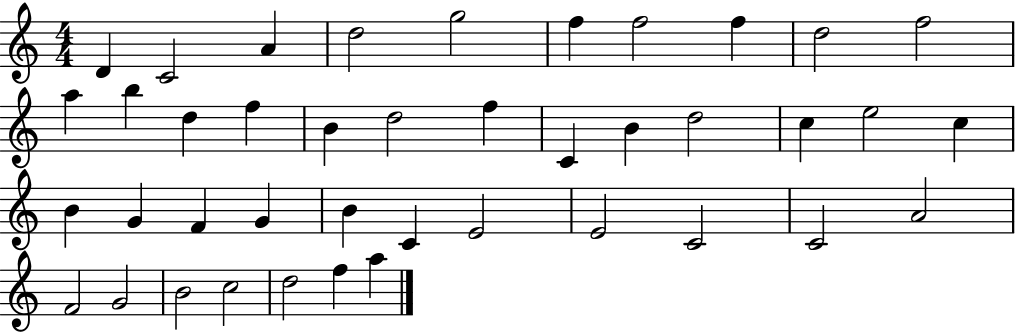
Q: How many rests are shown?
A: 0